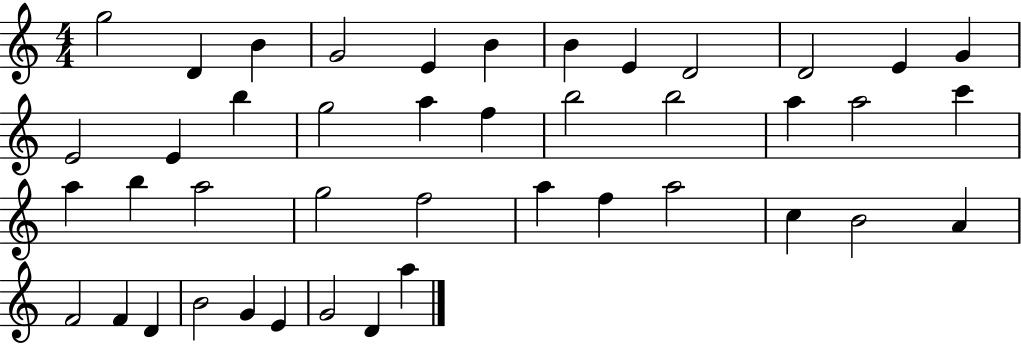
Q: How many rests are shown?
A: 0